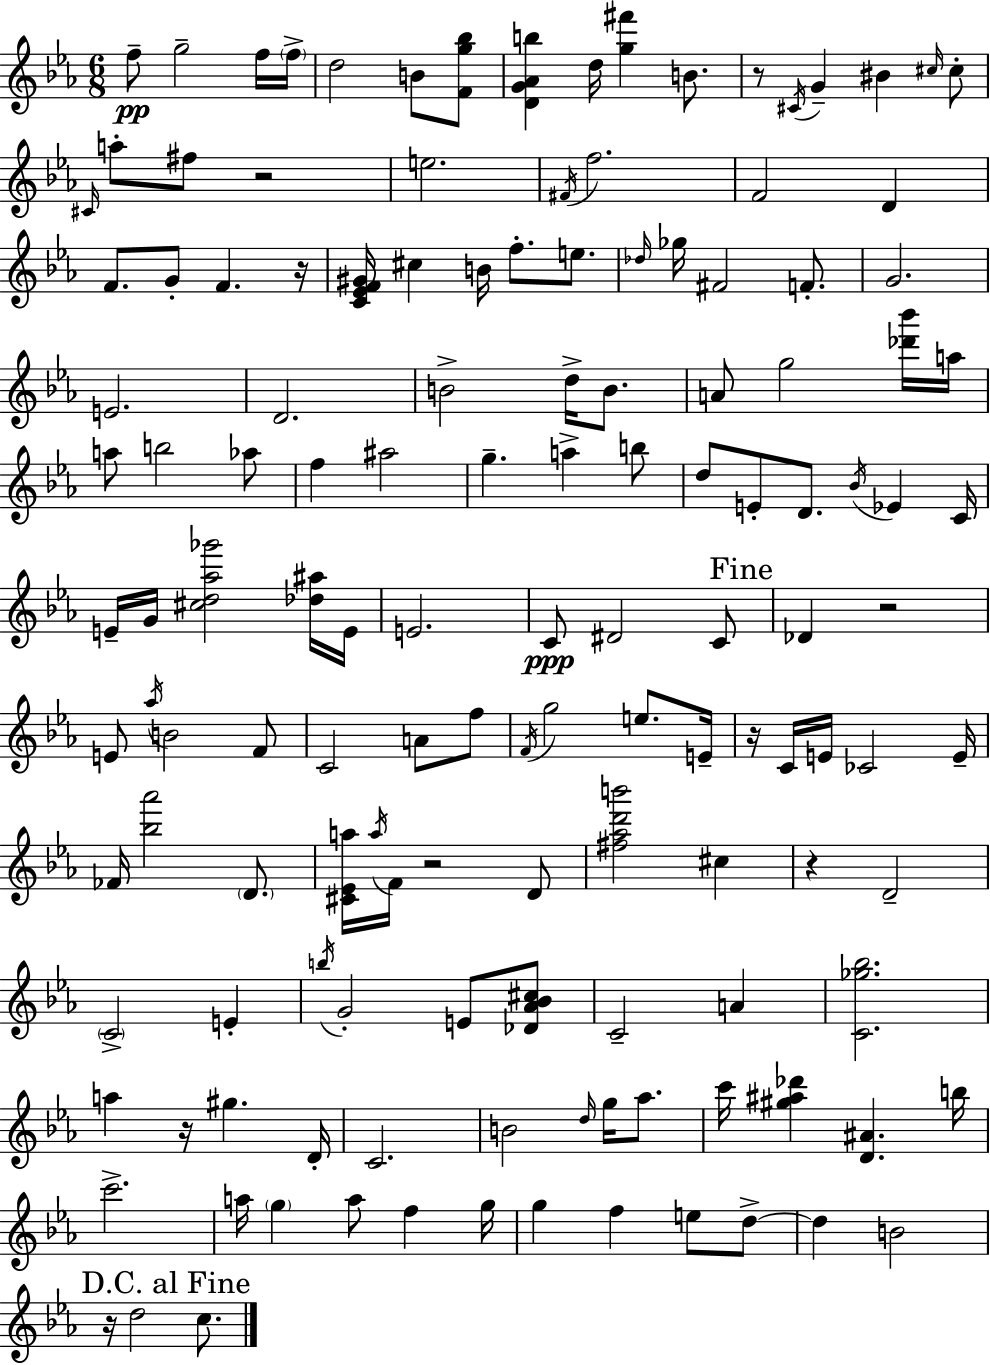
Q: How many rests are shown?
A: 9